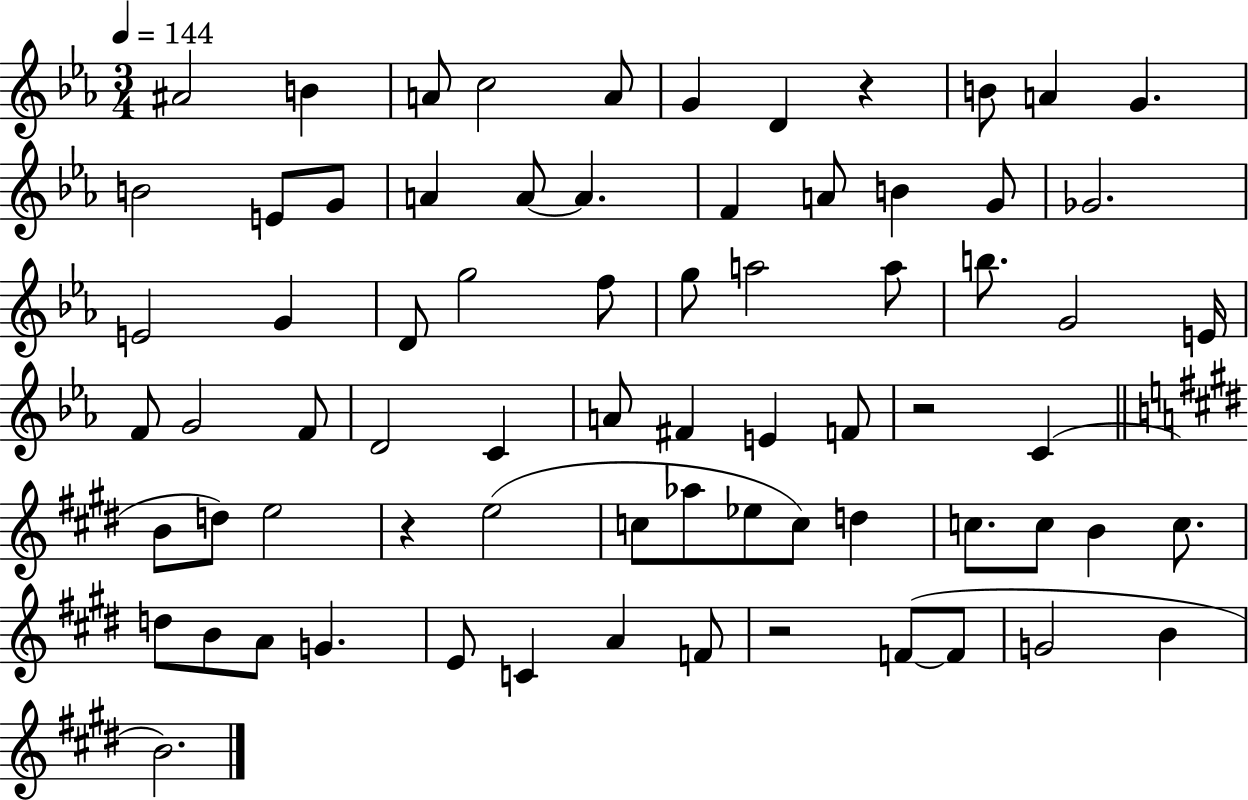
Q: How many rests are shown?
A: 4